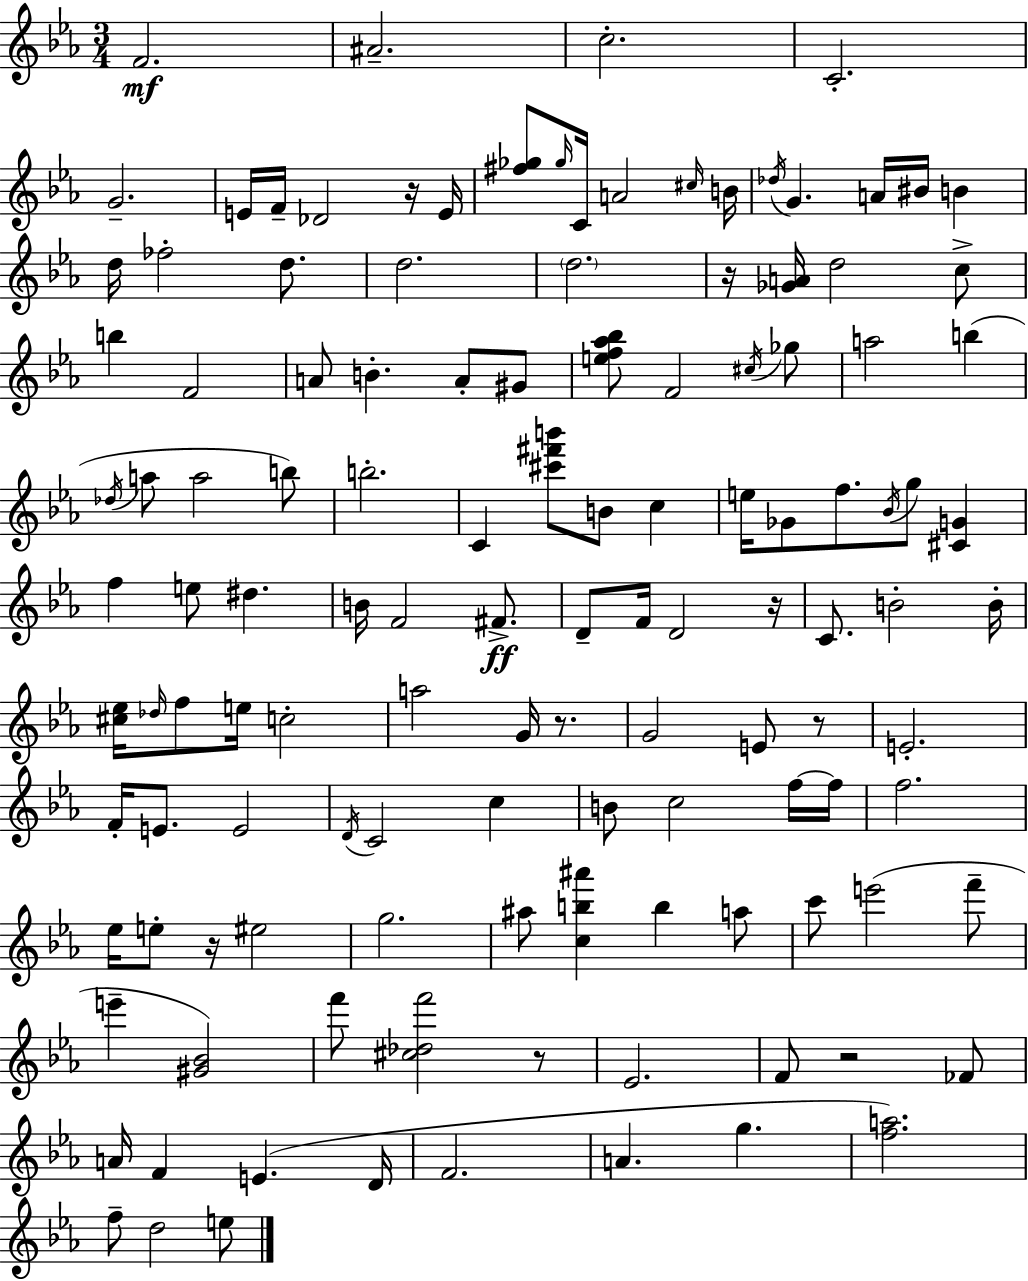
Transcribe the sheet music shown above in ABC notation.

X:1
T:
M:3/4
L:1/8
K:Cm
!mf!F6 | !tenuto!^A6 | .c6 | .C6 |
!tenuto!G6 | =E/2 !tenuto!F/2 _D4 z/2 =E/2 | [^f_g] {_g/2} C/2 =A4 {^c/2} =B/2 | {/_d/2} G3 =A/2 ^B/2 =B2 |
d/2 ._f4 d3/2 | d6 | d6 | z/2 [_G=A]/2 d4 !accent!c |
=b2 F4 | =A .=B3 .=A ^G | [=efab] F4 {/^c/2} _g | =a4 (=b2 |
{/_d/2} =a =a4 =b) | .=b6 | C2 [^c'^f'=b'] =B =c2 | =e/2 _G f3/2 {/B/2} =g [^C=G]2 |
f2 =e ^d3 | =B/2 F4 !ff!!accent!^F3/2 | !tenuto!D F/2 D4 z/2 | C3/2 .=B4 .=B/2 |
[^ce]/2 {_d/2} f =e/2 .=c4 | =a4 G/2 z3/2 | G4 =E z | .=E6 |
.F/2 =E3/2 =E4 | {/D/2} C4 c2 | =B c4 f/2- f/2 | f6 |
e/2 .=e z/2 ^e4 | g6 | ^a [c=b^a']2 =b2 =a | c' (=e'4 !tenuto!f' |
!tenuto!=e'2 [^GB]4) | f' [^c_df']4 z | E6 | F z4 _F |
=A/2 F2 (=E3 D/2 | F6 | =A3 g3 | [f=a]6) |
!tenuto!f d4 =e |]